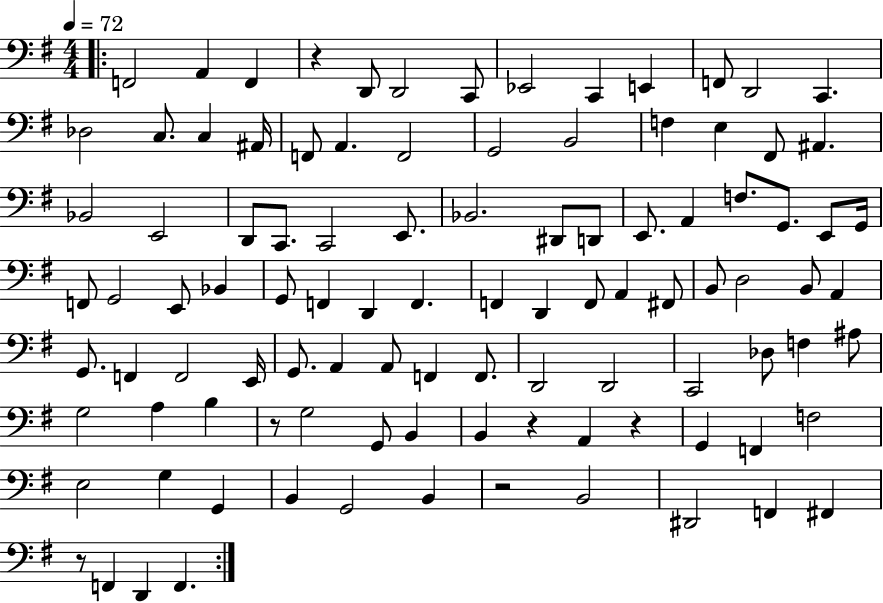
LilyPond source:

{
  \clef bass
  \numericTimeSignature
  \time 4/4
  \key g \major
  \tempo 4 = 72
  \repeat volta 2 { \bar ".|:" f,2 a,4 f,4 | r4 d,8 d,2 c,8 | ees,2 c,4 e,4 | f,8 d,2 c,4. | \break des2 c8. c4 ais,16 | f,8 a,4. f,2 | g,2 b,2 | f4 e4 fis,8 ais,4. | \break bes,2 e,2 | d,8 c,8. c,2 e,8. | bes,2. dis,8 d,8 | e,8. a,4 f8. g,8. e,8 g,16 | \break f,8 g,2 e,8 bes,4 | g,8 f,4 d,4 f,4. | f,4 d,4 f,8 a,4 fis,8 | b,8 d2 b,8 a,4 | \break g,8. f,4 f,2 e,16 | g,8. a,4 a,8 f,4 f,8. | d,2 d,2 | c,2 des8 f4 ais8 | \break g2 a4 b4 | r8 g2 g,8 b,4 | b,4 r4 a,4 r4 | g,4 f,4 f2 | \break e2 g4 g,4 | b,4 g,2 b,4 | r2 b,2 | dis,2 f,4 fis,4 | \break r8 f,4 d,4 f,4. | }
}